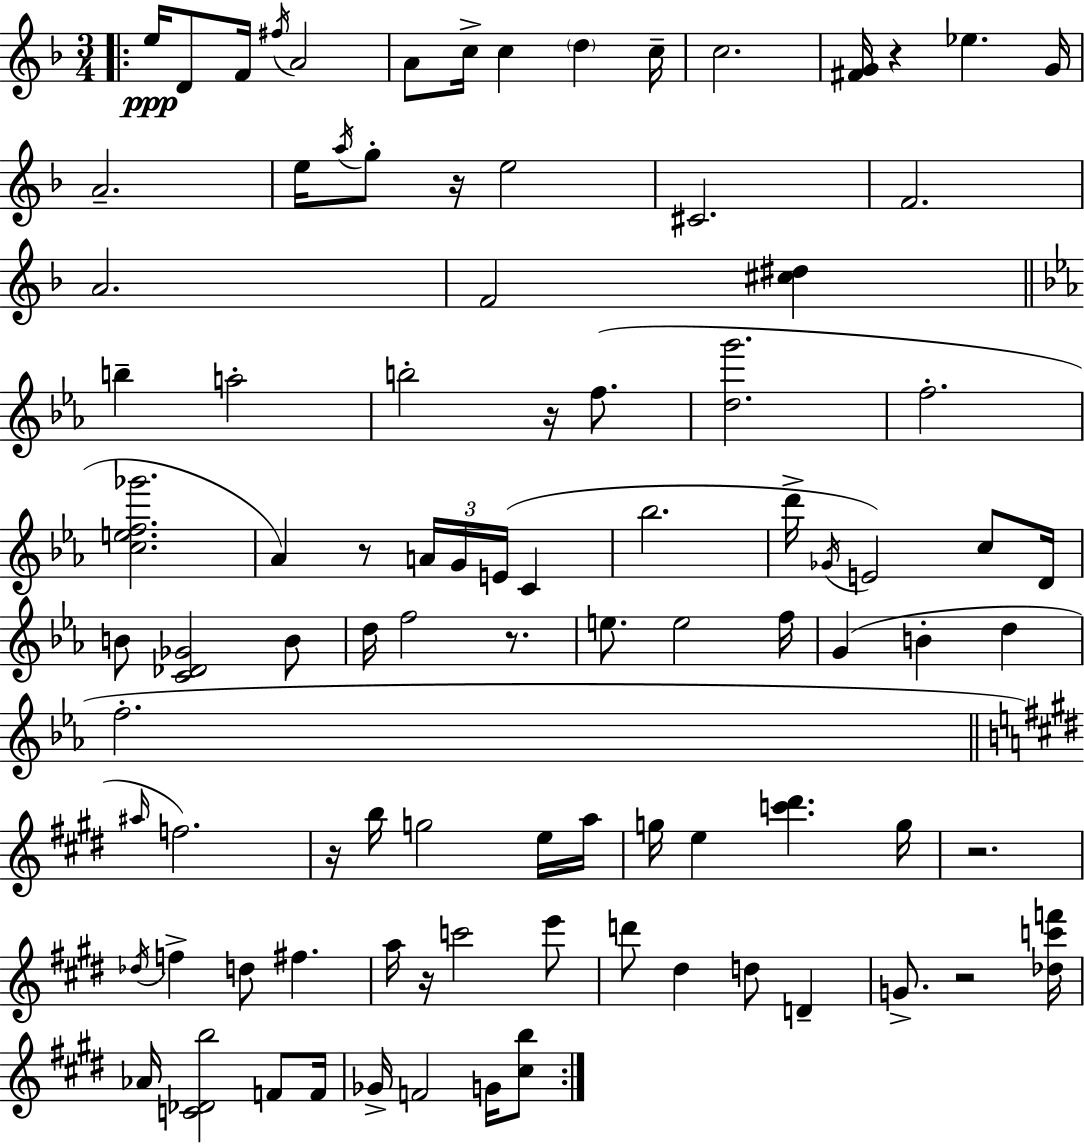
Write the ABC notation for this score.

X:1
T:
M:3/4
L:1/8
K:Dm
|: !ppp!e/2 D F/2 {/^f/2} A4 | A !accent!c/2 c2 d2 !tenuto!c/2 | c6 | [^FG]/2 z2 _e3 G/2 |
!tenuto!A6 | e/2 {/a/2} .g z/2 e4 | ^C6 | F6 |
A6 | F4 [^c^d]2 ||
K:Cm
!tenuto!=b2 .=a4 | .=b4 z/2 (f3/2 | [dg']6 | .f6 |
[c=ef_g']6 | A2) z (3=A/2 G/2 (=E/2 C2 | b6 | !accent!d'/2 {/_G/2} =E4) c D/2 |
=B [C_D_G]4 =B | d/2 f4 z3/2 | =e3/2 =e4 f/2 | (G2 .=B2 d2 |
.f6 ||
K:E
{^a/2} =f6) | z/2 b/2 =g4 e/2 a/2 | =g/2 e2 [=c'd']3 =g/2 | z6 |
{/_d/2} !accent!=f2 =d ^f3 | a/2 z/2 =c'4 e' | =d' ^d2 =d !tenuto!=D2 | !accent!=G3/2 z4 [_d=c'=f']/2 |
_A/2 [=C_Db]4 =F =F/2 | !accent!_G/2 =F4 =G/2 [cb] :|